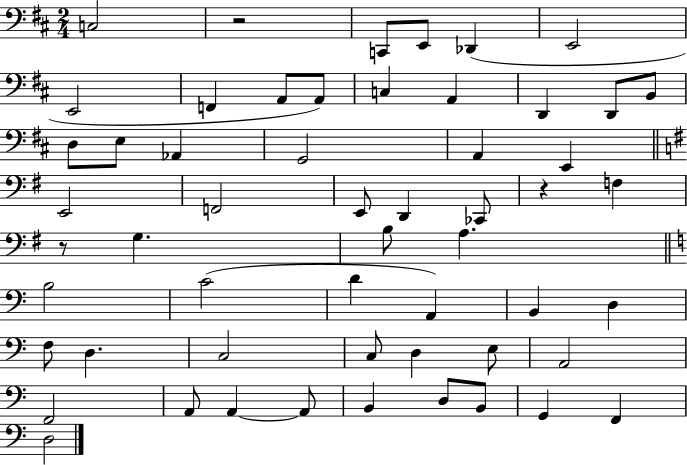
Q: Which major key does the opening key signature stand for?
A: D major